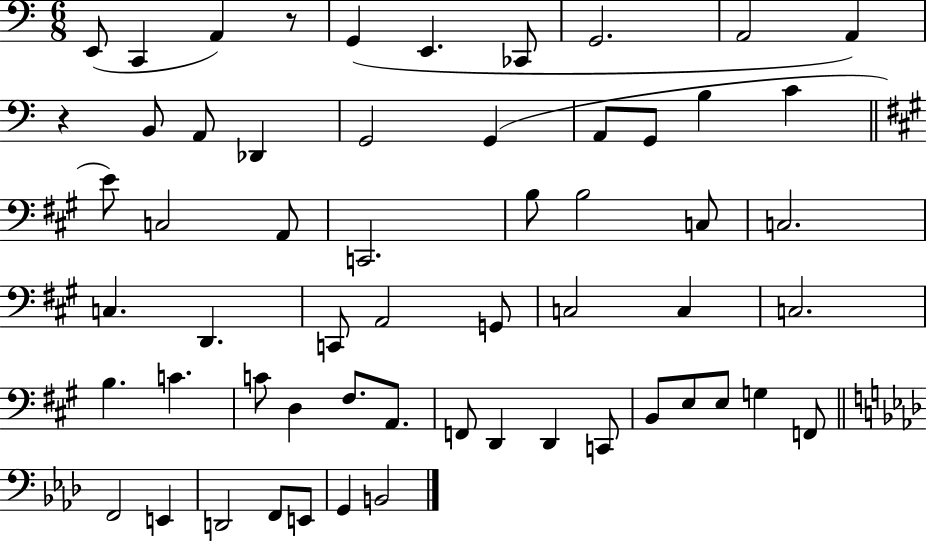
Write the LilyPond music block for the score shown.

{
  \clef bass
  \numericTimeSignature
  \time 6/8
  \key c \major
  e,8( c,4 a,4) r8 | g,4( e,4. ces,8 | g,2. | a,2 a,4) | \break r4 b,8 a,8 des,4 | g,2 g,4( | a,8 g,8 b4 c'4 | \bar "||" \break \key a \major e'8) c2 a,8 | c,2. | b8 b2 c8 | c2. | \break c4. d,4. | c,8 a,2 g,8 | c2 c4 | c2. | \break b4. c'4. | c'8 d4 fis8. a,8. | f,8 d,4 d,4 c,8 | b,8 e8 e8 g4 f,8 | \break \bar "||" \break \key aes \major f,2 e,4 | d,2 f,8 e,8 | g,4 b,2 | \bar "|."
}